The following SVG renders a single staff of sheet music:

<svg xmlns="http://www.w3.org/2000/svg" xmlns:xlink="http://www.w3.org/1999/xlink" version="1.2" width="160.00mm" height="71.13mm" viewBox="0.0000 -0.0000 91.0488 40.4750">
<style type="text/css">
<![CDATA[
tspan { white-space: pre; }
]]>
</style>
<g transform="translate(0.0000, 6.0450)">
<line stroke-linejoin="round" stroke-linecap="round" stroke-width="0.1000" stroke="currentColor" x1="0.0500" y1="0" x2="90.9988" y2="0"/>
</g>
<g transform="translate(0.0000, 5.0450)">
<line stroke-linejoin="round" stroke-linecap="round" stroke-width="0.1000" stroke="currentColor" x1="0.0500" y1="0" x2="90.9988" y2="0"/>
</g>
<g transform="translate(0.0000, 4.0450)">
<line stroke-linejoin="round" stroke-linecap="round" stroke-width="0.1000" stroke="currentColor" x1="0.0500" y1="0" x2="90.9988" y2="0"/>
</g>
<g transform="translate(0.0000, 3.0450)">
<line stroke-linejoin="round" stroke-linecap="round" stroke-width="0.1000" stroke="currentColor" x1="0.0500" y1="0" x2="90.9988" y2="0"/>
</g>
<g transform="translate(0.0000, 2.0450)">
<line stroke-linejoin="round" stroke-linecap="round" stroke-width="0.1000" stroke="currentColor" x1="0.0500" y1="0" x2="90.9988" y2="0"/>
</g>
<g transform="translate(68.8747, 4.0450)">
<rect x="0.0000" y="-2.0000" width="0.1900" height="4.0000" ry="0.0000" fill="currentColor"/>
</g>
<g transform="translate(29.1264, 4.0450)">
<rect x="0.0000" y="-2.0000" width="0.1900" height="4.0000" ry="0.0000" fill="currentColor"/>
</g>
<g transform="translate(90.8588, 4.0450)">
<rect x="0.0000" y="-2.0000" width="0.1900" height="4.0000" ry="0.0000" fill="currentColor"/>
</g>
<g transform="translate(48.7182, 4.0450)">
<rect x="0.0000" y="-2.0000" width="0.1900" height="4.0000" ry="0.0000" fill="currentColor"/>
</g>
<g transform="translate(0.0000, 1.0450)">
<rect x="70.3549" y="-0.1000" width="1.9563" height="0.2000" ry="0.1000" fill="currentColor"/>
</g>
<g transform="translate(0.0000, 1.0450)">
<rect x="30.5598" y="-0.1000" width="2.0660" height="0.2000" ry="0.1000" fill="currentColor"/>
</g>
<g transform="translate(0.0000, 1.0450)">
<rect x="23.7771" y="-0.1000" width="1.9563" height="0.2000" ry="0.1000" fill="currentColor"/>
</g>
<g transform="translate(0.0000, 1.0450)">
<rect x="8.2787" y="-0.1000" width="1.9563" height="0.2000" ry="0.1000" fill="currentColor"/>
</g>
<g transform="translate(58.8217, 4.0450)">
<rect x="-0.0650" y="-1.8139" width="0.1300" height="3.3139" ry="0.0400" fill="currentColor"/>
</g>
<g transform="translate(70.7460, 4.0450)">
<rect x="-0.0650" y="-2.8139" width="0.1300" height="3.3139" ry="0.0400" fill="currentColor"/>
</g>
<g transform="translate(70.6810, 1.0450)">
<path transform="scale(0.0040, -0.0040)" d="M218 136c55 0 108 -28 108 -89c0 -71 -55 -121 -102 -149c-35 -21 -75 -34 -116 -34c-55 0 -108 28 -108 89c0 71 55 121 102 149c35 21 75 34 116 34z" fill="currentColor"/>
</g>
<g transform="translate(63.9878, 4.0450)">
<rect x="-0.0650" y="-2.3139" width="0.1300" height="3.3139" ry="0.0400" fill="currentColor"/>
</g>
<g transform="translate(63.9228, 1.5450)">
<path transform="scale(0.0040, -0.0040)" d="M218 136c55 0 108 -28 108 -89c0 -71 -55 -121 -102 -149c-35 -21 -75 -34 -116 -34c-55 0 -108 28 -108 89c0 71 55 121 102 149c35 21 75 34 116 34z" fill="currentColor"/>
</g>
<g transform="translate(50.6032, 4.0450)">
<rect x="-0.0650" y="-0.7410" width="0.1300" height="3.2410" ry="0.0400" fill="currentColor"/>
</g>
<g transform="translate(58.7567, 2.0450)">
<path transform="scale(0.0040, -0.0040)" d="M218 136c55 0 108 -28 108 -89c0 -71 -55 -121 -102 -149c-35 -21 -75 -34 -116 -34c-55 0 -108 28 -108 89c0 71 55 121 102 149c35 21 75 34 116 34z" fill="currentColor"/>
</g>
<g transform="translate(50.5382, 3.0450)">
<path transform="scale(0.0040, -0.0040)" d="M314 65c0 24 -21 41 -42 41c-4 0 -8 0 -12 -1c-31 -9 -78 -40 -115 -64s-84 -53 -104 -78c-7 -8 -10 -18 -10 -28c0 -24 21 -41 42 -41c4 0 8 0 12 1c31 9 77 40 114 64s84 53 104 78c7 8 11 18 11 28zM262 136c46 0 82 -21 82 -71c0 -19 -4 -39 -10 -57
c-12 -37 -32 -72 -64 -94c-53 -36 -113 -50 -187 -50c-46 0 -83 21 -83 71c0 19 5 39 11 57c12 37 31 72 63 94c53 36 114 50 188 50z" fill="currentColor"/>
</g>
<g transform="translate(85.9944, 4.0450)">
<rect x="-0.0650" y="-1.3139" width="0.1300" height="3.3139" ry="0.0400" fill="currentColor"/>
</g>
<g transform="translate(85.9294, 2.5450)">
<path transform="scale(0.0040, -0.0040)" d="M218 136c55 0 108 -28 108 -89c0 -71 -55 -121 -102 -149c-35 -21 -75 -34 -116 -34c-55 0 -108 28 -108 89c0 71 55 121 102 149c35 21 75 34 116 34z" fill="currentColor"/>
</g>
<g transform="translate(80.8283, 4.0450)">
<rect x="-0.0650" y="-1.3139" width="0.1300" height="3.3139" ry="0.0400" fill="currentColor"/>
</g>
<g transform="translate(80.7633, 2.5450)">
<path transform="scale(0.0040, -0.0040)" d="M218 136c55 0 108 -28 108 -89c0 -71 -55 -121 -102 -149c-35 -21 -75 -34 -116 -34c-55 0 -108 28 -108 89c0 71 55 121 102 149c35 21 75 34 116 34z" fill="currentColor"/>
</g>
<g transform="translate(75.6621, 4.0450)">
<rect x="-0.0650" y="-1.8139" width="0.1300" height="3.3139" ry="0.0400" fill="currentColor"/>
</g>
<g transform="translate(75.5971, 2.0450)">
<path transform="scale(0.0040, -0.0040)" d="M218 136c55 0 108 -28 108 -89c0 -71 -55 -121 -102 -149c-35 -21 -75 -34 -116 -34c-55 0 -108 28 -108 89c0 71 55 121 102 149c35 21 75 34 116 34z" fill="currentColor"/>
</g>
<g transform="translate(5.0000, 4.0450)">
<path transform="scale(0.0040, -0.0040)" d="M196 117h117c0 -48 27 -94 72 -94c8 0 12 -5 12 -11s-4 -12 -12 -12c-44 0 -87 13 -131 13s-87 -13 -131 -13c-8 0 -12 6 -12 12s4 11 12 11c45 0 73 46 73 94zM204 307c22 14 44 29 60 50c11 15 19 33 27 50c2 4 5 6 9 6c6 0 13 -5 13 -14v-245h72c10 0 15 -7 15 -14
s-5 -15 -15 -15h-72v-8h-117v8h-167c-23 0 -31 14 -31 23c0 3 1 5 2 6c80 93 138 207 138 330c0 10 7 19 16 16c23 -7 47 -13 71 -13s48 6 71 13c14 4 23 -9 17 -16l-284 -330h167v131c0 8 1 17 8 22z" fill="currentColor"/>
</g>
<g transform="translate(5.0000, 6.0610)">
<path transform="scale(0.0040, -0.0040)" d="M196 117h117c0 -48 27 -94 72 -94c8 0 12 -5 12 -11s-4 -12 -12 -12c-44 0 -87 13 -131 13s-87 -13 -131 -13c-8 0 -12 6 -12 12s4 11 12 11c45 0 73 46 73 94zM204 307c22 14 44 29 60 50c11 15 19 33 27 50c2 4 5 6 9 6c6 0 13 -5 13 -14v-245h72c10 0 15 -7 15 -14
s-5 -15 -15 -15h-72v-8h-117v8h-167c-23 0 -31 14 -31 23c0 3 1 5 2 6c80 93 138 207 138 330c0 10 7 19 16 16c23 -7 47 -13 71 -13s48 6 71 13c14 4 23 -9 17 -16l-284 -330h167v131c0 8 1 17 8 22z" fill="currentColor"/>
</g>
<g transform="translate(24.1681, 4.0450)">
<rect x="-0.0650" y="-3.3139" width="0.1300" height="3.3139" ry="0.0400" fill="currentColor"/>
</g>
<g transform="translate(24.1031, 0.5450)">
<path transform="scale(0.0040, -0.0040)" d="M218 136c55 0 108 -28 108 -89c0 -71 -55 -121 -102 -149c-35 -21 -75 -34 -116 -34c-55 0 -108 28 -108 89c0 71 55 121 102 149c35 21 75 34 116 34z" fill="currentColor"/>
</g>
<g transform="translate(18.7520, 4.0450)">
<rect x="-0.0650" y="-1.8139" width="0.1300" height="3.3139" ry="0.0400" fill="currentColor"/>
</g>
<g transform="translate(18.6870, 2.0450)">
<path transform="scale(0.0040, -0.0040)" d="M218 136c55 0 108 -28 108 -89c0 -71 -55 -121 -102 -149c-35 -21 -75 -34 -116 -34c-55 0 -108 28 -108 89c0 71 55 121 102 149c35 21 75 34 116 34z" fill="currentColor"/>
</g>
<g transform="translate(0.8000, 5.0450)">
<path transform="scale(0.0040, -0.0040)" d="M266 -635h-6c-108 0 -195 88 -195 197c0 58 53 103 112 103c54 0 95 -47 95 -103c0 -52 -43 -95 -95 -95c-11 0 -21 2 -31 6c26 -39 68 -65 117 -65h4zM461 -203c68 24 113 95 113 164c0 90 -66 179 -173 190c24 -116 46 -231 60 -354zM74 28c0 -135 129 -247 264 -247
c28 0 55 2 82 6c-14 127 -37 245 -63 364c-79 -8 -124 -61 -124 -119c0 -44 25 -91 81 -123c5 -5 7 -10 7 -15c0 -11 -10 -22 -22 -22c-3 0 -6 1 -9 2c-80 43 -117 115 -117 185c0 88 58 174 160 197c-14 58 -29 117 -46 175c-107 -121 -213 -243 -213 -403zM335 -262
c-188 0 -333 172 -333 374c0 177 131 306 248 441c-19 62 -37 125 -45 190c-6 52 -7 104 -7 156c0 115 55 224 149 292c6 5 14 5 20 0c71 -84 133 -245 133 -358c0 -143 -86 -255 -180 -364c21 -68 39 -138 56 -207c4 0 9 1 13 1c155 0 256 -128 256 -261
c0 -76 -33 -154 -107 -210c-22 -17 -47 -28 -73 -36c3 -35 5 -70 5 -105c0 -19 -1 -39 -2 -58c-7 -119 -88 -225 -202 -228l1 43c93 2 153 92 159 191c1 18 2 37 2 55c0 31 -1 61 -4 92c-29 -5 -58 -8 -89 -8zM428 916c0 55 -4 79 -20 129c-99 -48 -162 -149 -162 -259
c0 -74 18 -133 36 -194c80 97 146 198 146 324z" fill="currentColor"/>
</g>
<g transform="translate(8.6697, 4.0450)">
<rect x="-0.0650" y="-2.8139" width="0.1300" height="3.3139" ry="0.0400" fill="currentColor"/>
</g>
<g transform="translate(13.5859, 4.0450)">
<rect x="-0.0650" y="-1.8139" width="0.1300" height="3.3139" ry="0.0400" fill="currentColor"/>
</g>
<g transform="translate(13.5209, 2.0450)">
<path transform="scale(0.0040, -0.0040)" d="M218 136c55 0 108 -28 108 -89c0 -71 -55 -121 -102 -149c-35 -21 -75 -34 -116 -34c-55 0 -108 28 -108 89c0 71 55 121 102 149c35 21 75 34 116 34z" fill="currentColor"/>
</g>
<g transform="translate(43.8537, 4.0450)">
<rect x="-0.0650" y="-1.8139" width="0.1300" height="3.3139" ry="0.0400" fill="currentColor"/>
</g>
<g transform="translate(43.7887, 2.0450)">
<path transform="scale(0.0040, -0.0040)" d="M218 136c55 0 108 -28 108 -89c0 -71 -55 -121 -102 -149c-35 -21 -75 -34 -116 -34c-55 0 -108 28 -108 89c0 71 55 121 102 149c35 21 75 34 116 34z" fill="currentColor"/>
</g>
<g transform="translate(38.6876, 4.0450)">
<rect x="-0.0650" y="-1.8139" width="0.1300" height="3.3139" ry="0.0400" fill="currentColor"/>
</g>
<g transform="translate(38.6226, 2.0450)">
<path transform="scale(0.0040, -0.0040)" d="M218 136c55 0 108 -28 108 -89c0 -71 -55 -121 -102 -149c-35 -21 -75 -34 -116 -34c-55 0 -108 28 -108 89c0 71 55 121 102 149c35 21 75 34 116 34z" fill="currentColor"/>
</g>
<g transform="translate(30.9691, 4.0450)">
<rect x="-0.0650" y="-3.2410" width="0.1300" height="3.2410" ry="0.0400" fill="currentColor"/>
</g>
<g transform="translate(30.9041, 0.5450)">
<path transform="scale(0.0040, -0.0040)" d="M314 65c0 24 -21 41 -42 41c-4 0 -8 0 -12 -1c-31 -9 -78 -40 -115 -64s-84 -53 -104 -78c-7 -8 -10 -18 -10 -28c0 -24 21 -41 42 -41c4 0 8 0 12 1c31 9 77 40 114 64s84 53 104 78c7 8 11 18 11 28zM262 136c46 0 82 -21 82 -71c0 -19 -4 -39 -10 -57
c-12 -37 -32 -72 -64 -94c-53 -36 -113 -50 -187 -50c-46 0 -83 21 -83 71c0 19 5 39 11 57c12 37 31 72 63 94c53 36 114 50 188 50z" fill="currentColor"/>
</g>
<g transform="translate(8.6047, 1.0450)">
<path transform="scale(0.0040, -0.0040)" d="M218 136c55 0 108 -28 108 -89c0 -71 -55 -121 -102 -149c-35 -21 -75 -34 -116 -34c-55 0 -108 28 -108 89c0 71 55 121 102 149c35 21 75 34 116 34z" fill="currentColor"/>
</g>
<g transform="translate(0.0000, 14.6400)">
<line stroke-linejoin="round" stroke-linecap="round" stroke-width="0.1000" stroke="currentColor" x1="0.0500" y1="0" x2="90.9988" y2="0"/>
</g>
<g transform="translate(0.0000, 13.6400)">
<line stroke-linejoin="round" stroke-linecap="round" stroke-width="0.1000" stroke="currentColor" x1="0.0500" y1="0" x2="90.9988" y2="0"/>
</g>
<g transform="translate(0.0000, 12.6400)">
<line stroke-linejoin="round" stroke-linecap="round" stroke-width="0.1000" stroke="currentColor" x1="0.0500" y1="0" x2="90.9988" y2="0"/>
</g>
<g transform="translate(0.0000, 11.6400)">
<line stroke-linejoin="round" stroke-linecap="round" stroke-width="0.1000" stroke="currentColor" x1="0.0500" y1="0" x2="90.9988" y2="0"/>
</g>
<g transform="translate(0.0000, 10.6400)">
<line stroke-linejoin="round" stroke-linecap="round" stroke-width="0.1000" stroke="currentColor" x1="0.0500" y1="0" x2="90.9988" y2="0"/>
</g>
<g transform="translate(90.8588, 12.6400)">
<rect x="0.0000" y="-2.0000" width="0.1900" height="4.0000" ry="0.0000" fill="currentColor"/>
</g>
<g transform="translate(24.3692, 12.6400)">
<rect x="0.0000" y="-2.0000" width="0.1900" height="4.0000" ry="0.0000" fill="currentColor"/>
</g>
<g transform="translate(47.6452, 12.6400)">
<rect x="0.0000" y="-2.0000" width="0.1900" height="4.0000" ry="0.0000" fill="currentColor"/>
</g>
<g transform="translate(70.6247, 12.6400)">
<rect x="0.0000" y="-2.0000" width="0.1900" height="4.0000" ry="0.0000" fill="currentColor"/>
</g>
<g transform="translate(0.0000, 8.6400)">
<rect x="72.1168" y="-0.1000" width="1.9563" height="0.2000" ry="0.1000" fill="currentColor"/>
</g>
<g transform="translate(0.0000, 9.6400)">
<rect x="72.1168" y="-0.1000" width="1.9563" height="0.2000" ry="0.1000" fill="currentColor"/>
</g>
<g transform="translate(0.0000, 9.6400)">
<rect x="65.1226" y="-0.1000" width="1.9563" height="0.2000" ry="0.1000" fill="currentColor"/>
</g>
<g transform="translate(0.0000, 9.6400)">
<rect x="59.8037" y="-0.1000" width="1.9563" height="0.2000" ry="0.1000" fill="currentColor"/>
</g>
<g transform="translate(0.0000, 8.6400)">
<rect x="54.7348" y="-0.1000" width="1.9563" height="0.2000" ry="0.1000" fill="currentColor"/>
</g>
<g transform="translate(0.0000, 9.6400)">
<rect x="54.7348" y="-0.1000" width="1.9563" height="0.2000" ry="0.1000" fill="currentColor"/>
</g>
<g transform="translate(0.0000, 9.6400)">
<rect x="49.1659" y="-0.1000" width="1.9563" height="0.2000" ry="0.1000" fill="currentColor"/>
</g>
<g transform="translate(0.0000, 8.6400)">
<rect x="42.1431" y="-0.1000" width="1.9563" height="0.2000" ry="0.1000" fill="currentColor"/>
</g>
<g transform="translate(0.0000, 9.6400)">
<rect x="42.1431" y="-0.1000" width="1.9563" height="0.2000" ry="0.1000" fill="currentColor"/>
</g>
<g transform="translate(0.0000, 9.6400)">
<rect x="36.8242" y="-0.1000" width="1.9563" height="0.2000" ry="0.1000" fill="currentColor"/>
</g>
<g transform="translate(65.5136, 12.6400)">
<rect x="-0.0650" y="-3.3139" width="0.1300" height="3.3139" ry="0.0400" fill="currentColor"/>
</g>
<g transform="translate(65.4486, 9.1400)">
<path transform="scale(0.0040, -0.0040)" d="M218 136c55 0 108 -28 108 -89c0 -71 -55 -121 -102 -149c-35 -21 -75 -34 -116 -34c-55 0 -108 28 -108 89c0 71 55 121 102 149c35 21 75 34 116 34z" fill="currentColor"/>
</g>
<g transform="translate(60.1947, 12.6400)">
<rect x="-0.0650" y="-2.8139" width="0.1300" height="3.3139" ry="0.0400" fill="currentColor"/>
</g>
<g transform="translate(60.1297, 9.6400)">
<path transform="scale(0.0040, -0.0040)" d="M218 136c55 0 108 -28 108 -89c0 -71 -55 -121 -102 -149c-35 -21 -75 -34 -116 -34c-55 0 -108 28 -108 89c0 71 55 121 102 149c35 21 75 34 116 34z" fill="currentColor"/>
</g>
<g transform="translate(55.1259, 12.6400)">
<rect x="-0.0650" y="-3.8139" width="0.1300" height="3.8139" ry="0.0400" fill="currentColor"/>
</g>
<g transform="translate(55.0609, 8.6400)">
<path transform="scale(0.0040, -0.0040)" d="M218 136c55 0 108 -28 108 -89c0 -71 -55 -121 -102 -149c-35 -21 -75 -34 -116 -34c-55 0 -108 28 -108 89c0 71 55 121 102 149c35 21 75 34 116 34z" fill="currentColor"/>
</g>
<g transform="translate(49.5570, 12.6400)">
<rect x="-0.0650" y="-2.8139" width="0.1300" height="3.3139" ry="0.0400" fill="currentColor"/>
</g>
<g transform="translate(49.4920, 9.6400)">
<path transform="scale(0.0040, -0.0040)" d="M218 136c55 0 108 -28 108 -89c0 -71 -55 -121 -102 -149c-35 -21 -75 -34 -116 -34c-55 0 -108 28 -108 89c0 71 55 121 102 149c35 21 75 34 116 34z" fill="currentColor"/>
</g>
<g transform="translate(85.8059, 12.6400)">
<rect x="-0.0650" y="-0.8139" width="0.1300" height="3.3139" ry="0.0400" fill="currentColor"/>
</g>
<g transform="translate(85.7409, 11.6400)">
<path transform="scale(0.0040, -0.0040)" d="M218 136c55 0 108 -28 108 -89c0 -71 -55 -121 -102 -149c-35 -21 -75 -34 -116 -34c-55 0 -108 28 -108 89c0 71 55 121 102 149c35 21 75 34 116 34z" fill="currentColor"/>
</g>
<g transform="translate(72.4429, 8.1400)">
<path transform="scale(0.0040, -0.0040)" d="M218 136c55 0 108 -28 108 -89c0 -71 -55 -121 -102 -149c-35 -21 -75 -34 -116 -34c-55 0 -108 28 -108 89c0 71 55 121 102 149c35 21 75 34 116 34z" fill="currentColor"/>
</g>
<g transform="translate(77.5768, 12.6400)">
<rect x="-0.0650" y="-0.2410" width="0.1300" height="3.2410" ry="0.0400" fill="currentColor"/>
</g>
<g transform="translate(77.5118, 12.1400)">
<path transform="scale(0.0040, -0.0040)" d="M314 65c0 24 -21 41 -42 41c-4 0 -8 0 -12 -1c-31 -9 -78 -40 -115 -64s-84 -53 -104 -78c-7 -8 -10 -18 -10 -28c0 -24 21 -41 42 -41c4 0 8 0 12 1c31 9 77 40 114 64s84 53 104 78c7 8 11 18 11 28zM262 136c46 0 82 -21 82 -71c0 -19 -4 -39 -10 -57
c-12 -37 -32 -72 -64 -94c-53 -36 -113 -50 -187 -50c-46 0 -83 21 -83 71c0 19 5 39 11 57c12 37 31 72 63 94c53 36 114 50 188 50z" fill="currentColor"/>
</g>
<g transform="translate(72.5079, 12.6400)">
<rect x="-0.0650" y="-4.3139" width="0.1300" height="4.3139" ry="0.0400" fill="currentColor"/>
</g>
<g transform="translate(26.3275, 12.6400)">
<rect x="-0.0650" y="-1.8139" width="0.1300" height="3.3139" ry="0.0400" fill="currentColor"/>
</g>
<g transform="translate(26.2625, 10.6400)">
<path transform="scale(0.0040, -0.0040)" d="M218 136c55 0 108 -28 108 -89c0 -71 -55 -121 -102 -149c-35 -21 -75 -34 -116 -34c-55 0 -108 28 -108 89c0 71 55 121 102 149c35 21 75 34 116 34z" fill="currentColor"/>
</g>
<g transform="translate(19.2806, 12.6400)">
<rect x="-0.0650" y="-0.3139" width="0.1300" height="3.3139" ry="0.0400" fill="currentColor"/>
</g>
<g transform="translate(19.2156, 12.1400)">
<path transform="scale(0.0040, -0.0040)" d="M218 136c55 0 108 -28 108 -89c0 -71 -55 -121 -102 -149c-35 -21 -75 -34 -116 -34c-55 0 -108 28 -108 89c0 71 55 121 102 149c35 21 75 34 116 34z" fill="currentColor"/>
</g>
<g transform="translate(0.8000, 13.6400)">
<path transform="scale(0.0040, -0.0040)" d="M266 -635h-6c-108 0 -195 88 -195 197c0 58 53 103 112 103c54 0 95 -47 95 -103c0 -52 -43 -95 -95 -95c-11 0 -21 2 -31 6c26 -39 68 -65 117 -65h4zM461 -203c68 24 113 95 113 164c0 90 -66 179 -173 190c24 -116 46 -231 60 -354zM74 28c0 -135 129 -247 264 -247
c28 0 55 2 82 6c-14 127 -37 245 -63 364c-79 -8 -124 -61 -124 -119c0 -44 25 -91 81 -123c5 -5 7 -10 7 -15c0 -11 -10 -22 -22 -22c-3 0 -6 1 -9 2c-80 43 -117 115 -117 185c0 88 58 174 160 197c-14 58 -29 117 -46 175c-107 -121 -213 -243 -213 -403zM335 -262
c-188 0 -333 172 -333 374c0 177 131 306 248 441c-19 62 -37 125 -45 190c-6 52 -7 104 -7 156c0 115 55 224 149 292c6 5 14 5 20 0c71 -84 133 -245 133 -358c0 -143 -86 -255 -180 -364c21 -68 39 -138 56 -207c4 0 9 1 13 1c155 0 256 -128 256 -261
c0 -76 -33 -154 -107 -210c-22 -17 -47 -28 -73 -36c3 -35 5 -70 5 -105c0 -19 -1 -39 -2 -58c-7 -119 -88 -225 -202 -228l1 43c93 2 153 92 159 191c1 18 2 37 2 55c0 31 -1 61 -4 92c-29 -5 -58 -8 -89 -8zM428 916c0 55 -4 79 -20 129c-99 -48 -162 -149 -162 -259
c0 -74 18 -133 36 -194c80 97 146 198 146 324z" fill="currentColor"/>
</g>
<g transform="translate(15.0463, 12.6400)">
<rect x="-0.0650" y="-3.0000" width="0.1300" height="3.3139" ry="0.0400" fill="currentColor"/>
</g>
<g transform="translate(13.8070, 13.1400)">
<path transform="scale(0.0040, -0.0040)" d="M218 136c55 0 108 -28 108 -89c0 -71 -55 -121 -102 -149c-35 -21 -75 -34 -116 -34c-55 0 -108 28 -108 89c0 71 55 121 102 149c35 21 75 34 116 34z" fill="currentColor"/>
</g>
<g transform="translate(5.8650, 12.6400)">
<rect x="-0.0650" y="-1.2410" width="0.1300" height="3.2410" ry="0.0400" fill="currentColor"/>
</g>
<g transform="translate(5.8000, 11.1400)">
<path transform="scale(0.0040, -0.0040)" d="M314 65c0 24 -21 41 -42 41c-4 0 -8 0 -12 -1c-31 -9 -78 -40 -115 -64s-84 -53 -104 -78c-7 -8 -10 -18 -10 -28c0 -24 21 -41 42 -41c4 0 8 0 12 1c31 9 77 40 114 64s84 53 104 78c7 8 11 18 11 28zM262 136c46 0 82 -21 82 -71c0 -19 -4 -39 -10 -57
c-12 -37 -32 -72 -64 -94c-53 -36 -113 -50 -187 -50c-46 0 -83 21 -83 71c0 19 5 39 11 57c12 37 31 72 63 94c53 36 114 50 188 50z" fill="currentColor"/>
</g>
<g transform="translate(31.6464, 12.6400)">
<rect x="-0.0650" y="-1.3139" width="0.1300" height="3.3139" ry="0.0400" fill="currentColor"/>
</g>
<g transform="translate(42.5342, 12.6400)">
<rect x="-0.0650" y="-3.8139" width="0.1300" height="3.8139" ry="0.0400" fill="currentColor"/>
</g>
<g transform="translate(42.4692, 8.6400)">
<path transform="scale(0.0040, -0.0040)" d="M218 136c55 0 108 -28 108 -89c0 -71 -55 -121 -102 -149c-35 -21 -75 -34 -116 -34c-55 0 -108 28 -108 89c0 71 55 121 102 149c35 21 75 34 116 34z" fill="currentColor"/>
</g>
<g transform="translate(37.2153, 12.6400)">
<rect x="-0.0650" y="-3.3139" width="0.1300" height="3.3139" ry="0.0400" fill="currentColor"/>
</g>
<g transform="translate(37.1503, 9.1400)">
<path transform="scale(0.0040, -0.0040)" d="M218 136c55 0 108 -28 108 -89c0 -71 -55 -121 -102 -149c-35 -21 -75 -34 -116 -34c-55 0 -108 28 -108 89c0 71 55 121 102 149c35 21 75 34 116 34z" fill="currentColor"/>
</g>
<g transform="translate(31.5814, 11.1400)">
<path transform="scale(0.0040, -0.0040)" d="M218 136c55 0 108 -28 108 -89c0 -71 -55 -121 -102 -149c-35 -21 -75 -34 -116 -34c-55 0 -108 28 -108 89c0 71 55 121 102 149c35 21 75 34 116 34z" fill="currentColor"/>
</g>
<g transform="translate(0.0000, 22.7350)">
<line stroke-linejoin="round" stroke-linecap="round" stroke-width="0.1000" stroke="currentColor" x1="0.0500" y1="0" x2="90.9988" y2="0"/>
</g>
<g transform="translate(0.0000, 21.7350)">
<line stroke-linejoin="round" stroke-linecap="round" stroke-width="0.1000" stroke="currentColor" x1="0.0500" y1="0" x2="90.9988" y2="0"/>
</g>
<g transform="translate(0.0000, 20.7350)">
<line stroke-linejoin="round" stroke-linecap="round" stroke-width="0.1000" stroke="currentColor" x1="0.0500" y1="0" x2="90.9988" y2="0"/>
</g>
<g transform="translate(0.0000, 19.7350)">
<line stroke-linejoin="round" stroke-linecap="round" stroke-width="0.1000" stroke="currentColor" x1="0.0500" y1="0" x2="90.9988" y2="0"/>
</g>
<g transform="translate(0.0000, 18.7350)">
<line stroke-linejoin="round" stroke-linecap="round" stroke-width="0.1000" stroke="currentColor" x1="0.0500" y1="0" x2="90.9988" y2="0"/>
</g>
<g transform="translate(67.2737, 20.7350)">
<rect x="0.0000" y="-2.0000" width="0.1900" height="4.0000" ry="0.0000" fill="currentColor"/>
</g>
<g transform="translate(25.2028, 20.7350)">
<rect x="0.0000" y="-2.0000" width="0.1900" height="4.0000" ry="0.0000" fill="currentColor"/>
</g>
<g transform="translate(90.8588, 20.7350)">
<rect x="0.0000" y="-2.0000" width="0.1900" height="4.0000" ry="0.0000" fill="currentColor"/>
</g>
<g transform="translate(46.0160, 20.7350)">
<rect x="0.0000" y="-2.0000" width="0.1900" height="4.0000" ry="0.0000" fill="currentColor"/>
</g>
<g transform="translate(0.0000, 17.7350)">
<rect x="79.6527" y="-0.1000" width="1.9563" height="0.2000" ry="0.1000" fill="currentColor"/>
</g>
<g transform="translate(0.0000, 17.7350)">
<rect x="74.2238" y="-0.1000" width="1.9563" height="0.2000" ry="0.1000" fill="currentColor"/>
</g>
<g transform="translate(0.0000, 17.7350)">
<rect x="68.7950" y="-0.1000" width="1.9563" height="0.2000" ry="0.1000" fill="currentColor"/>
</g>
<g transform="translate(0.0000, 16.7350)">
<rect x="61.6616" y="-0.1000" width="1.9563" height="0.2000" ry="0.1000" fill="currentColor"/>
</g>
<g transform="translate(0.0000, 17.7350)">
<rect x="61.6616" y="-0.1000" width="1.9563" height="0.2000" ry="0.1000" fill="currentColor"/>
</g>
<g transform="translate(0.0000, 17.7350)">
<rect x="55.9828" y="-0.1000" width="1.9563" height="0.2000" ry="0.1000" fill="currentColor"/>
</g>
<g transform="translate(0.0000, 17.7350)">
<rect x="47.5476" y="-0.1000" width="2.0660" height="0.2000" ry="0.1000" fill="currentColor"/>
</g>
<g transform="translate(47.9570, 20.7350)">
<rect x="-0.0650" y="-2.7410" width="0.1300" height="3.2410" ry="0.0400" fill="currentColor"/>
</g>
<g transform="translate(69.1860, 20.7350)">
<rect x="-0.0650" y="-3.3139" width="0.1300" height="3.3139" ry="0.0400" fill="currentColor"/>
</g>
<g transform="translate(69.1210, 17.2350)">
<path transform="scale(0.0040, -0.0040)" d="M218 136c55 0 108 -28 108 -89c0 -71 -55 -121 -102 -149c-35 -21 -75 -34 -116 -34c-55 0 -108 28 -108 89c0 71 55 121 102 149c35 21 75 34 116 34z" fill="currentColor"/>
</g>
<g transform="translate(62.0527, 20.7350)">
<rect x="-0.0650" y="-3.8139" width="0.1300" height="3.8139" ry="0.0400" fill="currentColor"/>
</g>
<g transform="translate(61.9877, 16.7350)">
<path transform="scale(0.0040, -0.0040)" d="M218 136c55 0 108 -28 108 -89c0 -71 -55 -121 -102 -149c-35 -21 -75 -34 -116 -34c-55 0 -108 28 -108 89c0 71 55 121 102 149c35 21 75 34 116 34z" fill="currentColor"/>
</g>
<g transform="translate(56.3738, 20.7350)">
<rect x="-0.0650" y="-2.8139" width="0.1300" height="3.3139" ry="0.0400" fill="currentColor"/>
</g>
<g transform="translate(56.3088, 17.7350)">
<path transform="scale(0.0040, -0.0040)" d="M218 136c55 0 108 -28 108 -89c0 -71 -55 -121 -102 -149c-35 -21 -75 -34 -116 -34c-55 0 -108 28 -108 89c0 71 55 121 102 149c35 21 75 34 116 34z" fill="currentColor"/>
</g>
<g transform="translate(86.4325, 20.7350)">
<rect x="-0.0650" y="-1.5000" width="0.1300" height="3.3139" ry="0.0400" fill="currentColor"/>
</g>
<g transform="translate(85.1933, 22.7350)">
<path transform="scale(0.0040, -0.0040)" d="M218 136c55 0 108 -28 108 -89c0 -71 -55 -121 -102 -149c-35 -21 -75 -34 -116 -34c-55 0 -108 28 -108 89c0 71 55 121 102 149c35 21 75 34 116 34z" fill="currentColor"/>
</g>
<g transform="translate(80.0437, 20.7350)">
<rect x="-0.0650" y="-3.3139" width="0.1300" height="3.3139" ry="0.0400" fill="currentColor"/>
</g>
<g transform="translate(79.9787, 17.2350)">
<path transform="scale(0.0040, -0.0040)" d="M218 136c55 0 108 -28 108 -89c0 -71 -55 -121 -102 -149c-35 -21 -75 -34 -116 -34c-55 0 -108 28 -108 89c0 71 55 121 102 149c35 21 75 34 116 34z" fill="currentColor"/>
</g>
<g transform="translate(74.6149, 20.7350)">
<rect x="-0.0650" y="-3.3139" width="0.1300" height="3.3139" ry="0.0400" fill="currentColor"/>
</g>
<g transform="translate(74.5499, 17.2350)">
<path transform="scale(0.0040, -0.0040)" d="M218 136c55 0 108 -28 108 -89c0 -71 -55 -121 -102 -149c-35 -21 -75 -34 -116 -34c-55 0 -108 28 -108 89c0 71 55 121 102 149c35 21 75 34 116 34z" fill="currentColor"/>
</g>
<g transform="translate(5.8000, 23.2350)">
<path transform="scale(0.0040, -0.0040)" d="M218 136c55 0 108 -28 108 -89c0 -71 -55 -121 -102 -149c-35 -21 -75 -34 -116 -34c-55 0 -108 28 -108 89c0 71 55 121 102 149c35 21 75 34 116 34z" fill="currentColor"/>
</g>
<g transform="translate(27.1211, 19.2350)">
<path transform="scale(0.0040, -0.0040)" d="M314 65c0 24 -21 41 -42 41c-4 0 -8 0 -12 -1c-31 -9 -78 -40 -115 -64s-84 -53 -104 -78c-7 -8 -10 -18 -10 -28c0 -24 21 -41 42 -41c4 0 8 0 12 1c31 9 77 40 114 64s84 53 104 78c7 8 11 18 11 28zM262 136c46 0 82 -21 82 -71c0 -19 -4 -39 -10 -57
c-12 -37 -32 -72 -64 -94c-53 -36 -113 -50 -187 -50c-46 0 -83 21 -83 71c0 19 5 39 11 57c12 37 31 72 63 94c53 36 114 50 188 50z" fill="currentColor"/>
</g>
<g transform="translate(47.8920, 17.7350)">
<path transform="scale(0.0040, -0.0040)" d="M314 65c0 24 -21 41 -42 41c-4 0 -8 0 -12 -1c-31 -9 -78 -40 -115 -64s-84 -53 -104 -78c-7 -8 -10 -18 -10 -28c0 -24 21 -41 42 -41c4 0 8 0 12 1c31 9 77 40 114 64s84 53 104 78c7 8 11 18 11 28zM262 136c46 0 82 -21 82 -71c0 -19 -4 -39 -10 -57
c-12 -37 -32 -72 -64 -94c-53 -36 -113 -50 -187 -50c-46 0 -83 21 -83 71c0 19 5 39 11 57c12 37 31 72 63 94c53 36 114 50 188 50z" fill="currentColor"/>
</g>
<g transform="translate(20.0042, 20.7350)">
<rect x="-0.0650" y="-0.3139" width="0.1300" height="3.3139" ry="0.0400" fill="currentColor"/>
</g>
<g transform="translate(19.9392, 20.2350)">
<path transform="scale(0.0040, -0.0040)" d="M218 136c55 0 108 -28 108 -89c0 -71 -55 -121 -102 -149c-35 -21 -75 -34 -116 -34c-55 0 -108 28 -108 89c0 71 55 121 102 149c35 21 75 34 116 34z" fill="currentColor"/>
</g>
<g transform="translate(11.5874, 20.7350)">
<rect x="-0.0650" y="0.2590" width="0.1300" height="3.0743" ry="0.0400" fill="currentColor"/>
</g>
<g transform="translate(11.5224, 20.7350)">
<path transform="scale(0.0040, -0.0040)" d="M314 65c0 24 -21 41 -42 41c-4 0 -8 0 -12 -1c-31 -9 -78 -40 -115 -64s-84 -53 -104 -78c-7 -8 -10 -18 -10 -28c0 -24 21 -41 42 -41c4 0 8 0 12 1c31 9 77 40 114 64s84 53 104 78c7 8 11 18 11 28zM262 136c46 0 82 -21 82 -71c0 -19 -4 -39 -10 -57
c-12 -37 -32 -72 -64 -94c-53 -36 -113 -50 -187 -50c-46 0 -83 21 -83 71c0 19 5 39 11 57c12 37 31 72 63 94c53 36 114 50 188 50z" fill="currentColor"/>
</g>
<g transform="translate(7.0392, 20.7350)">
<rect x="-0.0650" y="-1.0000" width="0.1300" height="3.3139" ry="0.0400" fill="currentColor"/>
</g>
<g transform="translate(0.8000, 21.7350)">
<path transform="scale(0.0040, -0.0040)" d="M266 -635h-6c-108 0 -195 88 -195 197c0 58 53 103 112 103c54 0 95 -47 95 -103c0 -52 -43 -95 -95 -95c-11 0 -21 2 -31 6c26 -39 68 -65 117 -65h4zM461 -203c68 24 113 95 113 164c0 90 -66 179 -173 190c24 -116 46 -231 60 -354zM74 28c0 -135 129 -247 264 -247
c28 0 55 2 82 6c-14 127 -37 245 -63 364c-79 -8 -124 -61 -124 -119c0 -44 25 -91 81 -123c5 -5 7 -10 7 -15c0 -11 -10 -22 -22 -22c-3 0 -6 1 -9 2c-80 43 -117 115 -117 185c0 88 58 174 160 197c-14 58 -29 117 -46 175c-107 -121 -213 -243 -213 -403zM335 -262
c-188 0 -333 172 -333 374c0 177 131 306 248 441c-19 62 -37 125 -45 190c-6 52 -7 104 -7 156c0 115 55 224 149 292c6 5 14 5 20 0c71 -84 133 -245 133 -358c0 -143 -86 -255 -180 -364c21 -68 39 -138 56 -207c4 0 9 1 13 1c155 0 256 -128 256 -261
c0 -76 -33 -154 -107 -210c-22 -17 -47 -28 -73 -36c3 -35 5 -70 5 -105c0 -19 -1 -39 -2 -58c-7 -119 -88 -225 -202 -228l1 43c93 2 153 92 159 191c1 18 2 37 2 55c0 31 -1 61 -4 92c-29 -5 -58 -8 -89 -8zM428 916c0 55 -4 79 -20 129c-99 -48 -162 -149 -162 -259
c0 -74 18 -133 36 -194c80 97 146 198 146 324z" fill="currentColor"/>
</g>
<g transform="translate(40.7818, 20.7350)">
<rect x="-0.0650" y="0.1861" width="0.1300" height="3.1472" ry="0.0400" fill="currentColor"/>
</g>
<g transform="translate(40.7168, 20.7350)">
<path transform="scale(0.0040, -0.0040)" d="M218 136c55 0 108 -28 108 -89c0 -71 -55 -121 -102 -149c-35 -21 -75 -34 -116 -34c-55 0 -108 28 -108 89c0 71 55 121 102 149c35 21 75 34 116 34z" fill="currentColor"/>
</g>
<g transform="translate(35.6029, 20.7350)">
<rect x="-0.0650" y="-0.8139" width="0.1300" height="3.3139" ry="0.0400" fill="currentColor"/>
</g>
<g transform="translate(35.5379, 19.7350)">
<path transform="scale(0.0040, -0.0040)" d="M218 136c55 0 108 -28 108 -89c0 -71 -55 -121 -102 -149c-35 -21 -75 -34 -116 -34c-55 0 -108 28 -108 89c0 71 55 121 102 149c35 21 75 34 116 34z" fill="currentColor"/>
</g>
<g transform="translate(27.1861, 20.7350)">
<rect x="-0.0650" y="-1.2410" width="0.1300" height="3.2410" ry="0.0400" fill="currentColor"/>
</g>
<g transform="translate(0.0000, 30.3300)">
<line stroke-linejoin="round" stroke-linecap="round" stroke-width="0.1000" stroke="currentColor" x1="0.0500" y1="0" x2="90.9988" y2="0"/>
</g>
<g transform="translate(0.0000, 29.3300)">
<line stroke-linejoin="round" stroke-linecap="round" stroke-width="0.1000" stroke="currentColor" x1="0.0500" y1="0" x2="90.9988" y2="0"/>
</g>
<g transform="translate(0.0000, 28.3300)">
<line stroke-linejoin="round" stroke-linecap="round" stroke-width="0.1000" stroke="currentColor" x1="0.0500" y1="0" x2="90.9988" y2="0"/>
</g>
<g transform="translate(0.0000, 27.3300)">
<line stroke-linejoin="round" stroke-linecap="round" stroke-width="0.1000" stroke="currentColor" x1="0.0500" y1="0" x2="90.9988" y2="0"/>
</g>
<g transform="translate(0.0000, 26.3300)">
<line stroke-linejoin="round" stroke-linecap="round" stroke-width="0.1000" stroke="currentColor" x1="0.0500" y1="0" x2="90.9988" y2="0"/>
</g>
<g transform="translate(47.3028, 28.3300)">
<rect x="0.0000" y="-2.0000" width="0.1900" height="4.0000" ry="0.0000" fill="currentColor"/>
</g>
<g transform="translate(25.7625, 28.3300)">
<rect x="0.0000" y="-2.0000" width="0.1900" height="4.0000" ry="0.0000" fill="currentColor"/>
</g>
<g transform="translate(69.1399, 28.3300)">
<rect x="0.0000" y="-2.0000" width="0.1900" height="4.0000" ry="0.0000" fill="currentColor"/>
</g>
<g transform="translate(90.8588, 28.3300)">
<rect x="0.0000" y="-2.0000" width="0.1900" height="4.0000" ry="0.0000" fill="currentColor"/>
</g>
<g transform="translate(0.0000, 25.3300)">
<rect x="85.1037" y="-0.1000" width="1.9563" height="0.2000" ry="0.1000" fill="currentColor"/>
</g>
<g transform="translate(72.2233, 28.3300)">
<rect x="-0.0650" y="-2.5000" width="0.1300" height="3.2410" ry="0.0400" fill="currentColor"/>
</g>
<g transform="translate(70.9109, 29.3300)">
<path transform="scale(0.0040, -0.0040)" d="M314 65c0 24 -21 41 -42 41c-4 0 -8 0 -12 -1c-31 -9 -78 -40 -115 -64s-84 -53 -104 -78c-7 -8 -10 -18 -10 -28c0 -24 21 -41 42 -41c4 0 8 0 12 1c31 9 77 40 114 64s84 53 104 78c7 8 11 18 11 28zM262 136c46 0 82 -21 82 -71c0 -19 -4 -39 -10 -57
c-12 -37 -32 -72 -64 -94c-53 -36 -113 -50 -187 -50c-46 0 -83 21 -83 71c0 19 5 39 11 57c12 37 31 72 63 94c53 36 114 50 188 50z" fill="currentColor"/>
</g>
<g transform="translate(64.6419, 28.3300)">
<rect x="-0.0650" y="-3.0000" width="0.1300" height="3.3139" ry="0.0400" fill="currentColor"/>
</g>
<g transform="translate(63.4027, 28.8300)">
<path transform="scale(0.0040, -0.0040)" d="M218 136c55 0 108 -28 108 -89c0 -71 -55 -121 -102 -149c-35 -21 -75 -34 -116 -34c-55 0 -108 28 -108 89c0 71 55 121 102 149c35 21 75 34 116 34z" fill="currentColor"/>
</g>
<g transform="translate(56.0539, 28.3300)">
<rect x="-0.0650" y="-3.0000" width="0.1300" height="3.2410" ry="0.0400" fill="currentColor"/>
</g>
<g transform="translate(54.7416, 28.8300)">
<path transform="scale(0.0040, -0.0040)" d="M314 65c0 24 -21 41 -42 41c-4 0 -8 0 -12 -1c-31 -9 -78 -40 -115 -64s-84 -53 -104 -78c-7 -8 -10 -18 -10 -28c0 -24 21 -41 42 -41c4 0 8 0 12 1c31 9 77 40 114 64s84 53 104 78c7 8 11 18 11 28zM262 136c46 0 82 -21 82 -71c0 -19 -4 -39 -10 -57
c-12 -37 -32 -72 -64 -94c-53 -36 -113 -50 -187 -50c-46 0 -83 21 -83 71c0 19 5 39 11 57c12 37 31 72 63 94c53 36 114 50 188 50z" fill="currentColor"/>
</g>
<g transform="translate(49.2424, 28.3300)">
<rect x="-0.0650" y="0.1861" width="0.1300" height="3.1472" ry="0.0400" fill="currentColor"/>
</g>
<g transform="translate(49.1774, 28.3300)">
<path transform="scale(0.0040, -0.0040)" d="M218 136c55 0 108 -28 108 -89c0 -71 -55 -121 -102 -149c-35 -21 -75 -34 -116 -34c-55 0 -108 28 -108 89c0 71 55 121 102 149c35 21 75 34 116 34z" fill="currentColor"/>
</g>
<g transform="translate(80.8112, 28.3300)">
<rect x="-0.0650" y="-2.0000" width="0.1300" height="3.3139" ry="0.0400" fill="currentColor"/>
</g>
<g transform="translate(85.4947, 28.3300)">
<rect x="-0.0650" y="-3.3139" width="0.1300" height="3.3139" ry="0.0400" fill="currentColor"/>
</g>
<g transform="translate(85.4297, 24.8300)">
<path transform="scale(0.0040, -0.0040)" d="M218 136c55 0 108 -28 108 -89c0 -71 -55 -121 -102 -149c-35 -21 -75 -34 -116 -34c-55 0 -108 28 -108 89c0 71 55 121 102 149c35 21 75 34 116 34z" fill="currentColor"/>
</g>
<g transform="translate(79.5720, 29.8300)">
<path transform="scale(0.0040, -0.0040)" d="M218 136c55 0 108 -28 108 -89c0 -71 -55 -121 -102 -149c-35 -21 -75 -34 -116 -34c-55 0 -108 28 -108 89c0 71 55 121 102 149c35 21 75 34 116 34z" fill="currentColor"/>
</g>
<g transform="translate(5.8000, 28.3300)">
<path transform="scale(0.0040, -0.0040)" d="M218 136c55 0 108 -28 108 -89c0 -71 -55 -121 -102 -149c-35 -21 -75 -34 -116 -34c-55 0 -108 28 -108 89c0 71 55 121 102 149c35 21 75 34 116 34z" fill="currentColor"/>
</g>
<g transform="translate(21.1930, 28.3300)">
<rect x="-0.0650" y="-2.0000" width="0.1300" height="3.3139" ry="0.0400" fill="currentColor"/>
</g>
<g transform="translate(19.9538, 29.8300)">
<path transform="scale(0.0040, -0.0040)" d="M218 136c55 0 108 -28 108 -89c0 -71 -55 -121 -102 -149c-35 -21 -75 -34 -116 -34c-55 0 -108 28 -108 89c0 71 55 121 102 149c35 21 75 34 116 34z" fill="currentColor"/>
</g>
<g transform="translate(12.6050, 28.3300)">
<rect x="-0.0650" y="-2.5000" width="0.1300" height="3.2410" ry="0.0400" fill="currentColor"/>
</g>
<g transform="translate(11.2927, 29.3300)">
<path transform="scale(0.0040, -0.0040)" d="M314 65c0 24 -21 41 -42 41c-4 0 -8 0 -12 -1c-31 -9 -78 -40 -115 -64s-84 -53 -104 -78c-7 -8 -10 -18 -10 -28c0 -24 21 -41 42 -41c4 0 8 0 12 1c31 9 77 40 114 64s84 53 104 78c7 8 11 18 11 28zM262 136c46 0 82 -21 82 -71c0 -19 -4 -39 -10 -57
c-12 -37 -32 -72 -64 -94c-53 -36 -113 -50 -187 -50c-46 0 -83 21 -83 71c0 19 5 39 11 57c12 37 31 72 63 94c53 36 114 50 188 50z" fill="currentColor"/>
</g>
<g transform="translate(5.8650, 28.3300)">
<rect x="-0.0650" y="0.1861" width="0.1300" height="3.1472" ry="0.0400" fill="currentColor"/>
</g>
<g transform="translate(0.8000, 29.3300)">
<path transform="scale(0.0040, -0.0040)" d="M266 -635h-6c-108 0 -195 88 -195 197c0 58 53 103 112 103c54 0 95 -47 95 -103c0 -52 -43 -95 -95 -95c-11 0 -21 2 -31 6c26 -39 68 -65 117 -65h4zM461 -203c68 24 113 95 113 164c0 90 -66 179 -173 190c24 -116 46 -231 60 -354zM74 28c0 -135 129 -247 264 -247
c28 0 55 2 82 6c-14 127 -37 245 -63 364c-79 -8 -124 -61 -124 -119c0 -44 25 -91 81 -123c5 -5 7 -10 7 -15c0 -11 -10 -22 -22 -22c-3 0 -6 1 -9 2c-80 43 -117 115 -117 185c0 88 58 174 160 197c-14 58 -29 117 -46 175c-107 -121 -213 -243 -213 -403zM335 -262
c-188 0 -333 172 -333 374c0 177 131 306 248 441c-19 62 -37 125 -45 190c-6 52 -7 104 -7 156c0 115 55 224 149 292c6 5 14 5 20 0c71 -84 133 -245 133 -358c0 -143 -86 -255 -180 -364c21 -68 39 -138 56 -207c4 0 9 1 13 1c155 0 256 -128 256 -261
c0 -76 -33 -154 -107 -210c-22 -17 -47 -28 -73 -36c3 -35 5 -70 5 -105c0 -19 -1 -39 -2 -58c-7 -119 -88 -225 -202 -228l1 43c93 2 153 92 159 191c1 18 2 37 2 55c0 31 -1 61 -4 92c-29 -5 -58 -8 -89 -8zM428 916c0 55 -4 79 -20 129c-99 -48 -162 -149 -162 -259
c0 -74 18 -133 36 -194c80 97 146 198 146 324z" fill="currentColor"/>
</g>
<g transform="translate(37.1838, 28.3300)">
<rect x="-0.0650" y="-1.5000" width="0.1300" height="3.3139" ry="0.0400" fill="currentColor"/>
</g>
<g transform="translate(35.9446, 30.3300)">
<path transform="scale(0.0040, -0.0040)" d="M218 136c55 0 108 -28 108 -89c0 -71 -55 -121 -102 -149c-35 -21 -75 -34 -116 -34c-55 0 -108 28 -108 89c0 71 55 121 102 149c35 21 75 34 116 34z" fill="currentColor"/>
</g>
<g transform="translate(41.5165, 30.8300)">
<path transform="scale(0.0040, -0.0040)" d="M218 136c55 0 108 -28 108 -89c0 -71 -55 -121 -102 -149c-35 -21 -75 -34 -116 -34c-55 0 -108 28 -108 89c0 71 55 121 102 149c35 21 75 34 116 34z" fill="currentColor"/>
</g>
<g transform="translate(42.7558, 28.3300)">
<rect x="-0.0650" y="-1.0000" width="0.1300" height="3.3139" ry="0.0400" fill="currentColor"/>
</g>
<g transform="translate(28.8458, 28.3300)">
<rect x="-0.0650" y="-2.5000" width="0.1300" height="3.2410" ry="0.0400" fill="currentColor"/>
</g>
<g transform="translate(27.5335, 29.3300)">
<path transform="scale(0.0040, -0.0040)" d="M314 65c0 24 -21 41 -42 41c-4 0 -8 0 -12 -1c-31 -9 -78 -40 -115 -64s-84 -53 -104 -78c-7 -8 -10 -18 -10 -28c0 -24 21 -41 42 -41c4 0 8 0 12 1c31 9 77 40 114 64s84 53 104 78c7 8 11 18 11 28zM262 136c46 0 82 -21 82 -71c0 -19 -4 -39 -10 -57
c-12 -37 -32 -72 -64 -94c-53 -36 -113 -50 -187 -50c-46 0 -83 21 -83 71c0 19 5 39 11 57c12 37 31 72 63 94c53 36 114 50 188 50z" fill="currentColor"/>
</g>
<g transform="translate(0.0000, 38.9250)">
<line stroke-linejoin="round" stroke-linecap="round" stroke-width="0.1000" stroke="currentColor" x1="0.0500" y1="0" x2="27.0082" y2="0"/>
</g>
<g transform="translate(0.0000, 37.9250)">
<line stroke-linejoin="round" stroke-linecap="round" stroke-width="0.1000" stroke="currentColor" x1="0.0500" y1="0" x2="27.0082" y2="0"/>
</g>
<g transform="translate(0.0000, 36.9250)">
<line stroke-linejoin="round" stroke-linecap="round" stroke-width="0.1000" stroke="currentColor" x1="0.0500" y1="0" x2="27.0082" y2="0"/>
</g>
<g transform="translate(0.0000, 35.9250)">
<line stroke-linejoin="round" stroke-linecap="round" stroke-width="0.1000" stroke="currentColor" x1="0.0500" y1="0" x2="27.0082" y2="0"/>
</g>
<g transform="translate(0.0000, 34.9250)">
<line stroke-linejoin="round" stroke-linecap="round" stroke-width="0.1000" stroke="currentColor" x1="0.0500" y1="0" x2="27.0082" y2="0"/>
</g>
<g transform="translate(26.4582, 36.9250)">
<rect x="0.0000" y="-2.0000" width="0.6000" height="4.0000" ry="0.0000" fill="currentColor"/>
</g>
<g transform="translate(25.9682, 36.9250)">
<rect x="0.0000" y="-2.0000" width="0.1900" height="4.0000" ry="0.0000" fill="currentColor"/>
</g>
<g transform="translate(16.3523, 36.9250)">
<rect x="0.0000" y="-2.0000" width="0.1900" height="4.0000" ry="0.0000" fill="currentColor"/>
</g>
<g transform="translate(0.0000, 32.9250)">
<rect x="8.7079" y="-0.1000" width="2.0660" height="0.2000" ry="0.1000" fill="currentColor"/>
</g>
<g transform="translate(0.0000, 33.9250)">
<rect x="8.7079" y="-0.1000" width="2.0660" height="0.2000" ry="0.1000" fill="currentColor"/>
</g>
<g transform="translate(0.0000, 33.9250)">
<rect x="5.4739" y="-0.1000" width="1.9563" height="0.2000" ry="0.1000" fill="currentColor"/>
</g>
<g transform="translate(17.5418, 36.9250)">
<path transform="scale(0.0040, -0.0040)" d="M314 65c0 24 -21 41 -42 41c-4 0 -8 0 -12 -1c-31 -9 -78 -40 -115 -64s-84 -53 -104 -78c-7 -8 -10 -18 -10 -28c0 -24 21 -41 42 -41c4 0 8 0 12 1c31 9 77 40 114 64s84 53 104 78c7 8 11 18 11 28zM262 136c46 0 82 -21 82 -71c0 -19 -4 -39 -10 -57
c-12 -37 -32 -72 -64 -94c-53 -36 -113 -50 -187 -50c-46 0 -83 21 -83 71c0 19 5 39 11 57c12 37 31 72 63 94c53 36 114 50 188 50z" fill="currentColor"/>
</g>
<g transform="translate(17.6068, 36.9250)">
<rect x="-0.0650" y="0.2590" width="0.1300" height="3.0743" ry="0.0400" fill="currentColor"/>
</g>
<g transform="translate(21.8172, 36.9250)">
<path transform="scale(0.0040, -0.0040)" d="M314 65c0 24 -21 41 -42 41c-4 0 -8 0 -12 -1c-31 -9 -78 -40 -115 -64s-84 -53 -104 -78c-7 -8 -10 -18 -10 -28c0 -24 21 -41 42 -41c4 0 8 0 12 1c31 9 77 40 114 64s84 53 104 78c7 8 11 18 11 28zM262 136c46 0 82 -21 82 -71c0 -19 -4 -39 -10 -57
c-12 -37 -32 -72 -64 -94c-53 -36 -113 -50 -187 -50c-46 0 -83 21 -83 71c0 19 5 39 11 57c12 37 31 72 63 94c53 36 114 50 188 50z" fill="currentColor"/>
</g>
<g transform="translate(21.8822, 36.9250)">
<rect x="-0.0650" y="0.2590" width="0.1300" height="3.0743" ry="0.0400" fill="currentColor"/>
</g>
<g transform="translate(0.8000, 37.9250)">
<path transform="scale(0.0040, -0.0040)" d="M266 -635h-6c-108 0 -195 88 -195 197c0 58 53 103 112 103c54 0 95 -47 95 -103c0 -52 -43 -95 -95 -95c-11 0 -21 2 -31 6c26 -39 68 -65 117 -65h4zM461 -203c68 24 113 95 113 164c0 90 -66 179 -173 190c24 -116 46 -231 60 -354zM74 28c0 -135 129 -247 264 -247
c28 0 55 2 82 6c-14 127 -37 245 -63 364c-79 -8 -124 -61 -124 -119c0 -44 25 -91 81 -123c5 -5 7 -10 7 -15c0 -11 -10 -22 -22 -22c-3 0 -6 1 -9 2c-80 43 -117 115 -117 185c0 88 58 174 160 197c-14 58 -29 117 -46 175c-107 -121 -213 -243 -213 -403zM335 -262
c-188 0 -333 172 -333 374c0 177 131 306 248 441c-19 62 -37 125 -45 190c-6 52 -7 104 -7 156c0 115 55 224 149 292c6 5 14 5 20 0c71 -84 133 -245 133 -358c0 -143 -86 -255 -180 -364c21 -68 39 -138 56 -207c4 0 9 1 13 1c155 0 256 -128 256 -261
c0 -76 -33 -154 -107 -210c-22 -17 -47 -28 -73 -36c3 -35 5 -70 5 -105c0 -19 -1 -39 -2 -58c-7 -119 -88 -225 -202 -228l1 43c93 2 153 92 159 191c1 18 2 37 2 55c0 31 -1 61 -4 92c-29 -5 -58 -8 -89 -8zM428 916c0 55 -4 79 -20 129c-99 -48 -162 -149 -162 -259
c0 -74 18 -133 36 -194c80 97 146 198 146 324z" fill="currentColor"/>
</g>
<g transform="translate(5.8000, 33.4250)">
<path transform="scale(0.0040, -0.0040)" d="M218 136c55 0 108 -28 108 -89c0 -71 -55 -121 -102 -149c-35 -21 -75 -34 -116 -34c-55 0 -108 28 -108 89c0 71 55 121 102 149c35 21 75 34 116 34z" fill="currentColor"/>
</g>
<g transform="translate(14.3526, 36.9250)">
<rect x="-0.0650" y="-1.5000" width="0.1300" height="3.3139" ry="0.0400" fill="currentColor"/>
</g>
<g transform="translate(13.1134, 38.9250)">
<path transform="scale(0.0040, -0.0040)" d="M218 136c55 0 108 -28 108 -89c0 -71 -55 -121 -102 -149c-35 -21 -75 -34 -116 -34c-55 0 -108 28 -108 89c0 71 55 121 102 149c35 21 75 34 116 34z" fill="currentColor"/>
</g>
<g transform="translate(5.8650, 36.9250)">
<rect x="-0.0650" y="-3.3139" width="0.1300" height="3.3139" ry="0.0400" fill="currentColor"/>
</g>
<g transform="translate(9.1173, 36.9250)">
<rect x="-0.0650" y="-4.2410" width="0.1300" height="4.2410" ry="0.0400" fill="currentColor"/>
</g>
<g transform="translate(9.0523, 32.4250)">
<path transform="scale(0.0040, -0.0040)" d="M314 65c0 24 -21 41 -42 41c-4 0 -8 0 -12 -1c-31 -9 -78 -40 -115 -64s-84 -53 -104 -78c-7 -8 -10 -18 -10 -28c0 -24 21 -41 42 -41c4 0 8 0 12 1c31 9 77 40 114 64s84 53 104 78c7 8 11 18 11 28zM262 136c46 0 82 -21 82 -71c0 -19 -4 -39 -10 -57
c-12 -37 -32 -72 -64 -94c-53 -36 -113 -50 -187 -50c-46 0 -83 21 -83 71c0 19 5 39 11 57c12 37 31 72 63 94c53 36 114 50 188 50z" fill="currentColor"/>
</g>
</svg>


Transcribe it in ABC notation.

X:1
T:
M:4/4
L:1/8
K:C
a2 f2 f2 b2 | b4 f2 f2 | d4 f2 g2 | a2 f2 e2 e2 |
e4 A2 c2 | f2 e2 b2 c'2 | a2 c'2 a2 b2 | d'2 c4 d2 |
D2 B4 c2 | e4 d2 B2 | a4 a2 c'2 | b2 b2 b2 E2 |
B2 G4 F2 | G4 E2 D2 | B2 A4 A2 | G4 F2 b2 |
b2 d'4 E2 | B4 B4 |]